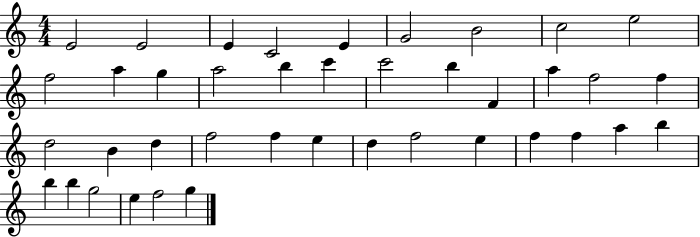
{
  \clef treble
  \numericTimeSignature
  \time 4/4
  \key c \major
  e'2 e'2 | e'4 c'2 e'4 | g'2 b'2 | c''2 e''2 | \break f''2 a''4 g''4 | a''2 b''4 c'''4 | c'''2 b''4 f'4 | a''4 f''2 f''4 | \break d''2 b'4 d''4 | f''2 f''4 e''4 | d''4 f''2 e''4 | f''4 f''4 a''4 b''4 | \break b''4 b''4 g''2 | e''4 f''2 g''4 | \bar "|."
}